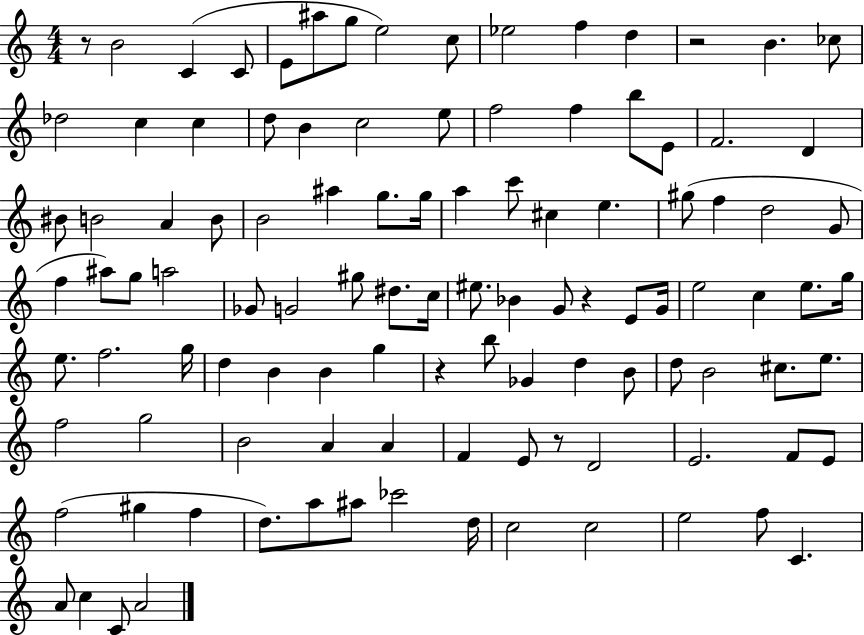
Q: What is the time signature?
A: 4/4